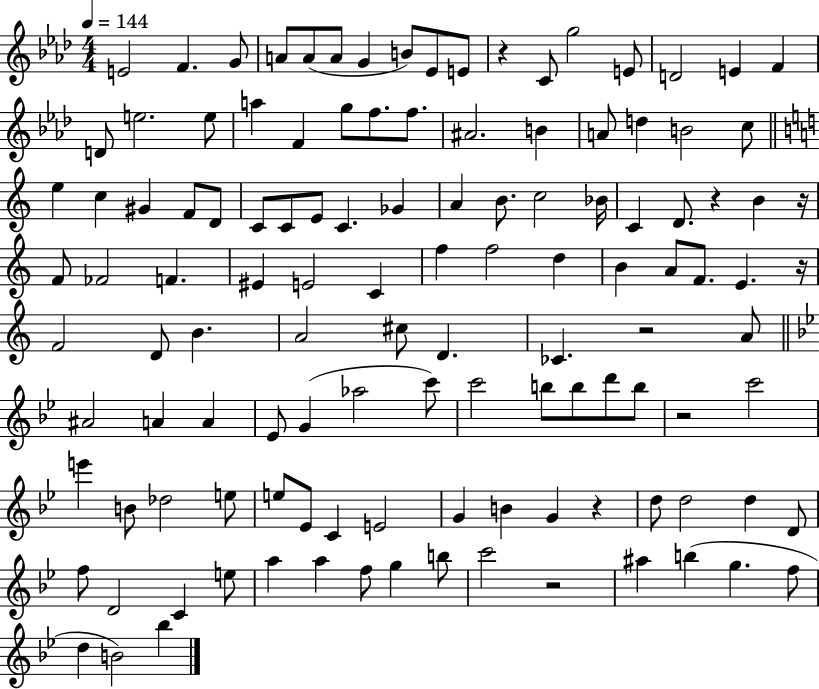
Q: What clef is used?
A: treble